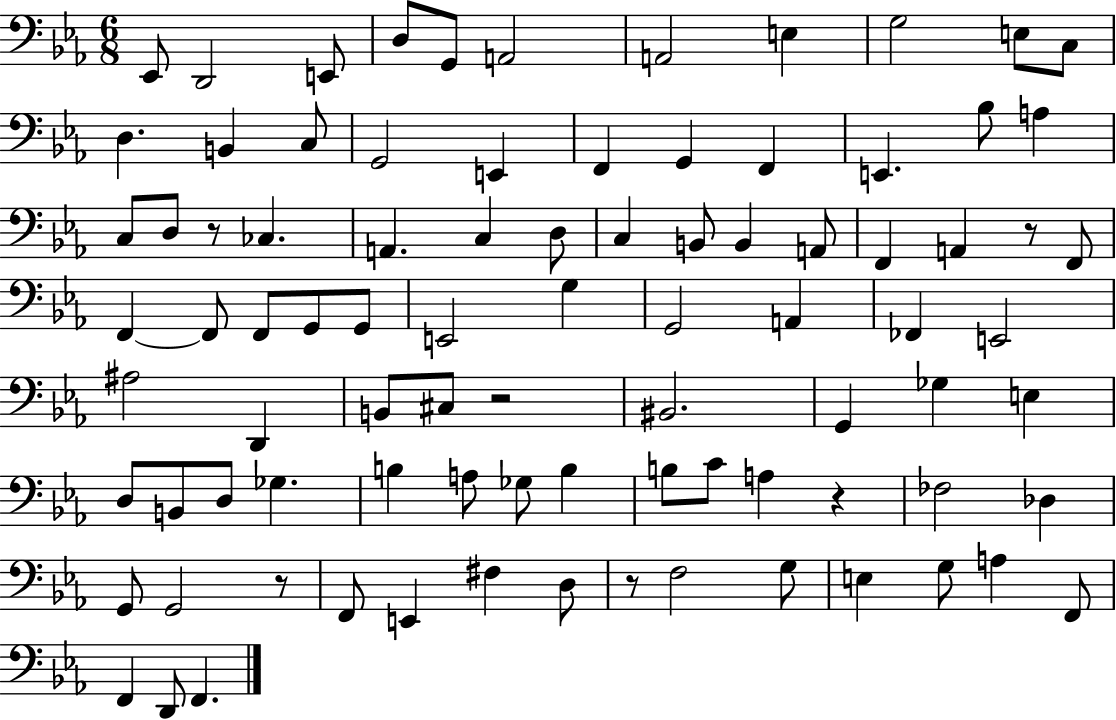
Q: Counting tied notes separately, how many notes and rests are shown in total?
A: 88